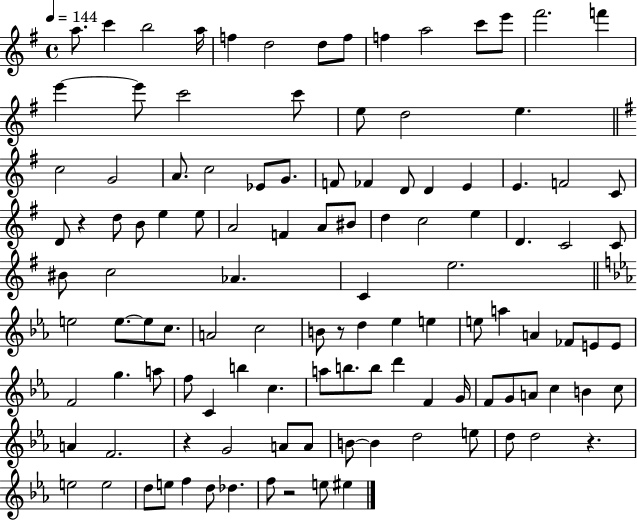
X:1
T:
M:C
L:1/8
Q:1/4=144
K:G
a3/2 c'2 b4 a/2 | =f2 d4 d =f | =f2 a4 c' e' | f'6 =f'2 |
e'2- e' c'4 c' | e d4 e3 ||
K:G
c4 G4 | A3/2 c4 _E G3/2 | =F _F2 D D2 E2 | E3 =F4 C |
D z2 d B e2 e | A4 =F2 A ^B | d2 c4 e2 | D3 C4 C |
^B c4 _A3 | C2 e6 ||
K:Eb
=e4 =e3/2- =e c3/2 | =A4 c4 | =B z d2 e2 =e2 | =e =a2 =A2 _F =E =E |
F4 g3 =a | f C2 =b2 c3 | =a =b3/2 =b d'2 F2 G/2 | F G =A c2 =B2 c |
=A2 F6 | z2 G4 =A =A | =B- =B2 d4 =e | d d4 z3 |
=e4 =e4 | d =e f2 d _d3 | f z4 =e ^e2 |]